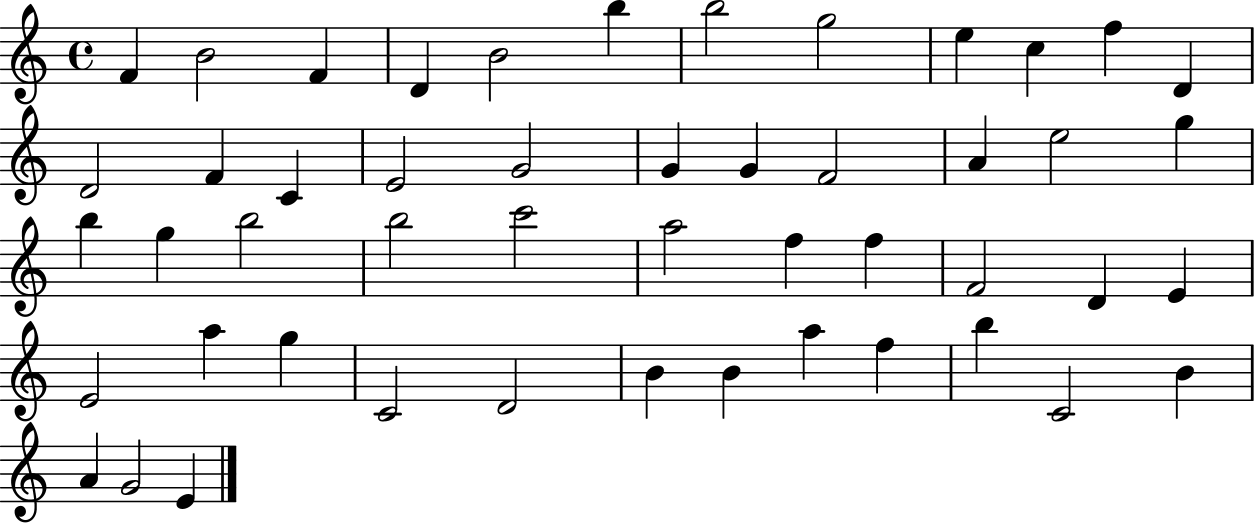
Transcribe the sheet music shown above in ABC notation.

X:1
T:
M:C
L:1/8
K:C
F2 B4 F2 | D2 B4 b2 | b4 g4 | e2 c2 f2 D2 |
D4 F2 C2 | E4 G4 | G2 G2 F4 | A2 e4 g2 |
b2 g2 b4 | b4 c'4 | a4 f2 f2 | F4 D2 E2 |
E4 a2 g2 | C4 D4 | B2 B2 a2 f2 | b2 C4 B2 |
A2 G4 E2 |]